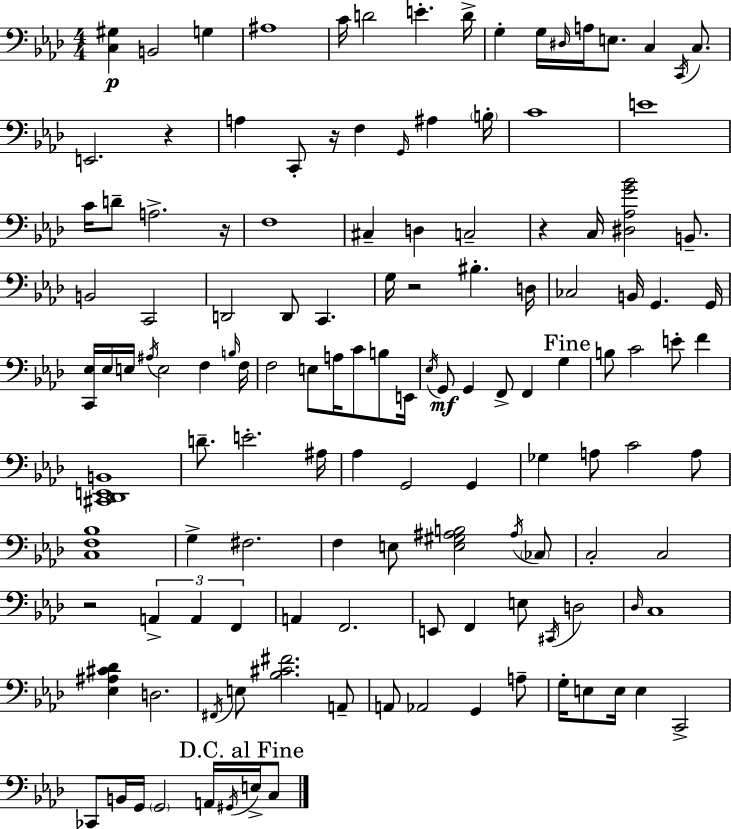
{
  \clef bass
  \numericTimeSignature
  \time 4/4
  \key aes \major
  <c gis>4\p b,2 g4 | ais1 | c'16 d'2 e'4.-. d'16-> | g4-. g16 \grace { dis16 } a16 e8. c4 \acciaccatura { c,16 } c8. | \break e,2. r4 | a4 c,8-. r16 f4 \grace { g,16 } ais4 \parenthesize b16-. | c'1 | e'1 | \break c'16 d'8-- a2.-> r16 | f1 | cis4-- d4 c2-- | r4 c16 <dis aes g' bes'>2 b,8.-- | \break b,2 c,2 | d,2 d,8 c,4. | g16 r2 bis4.-. d16 | ces2 b,16 g,4. g,16 | \break <c, ees>16 ees16 e16 \acciaccatura { ais16 } e2 f4 \grace { b16 } f16 | f2 e8 a16 c'8 b8 e,16 | \acciaccatura { ees16 }\mf g,8 g,4 f,8-> f,4 g4 | \once \override Score.RehearsalMark.break-visibility = #begin-of-line-invisible \once \override Score.RehearsalMark.self-alignment-X = #RIGHT \mark "Fine" b8 c'2 e'8-. f'4 | \break <cis, des, e, b,>1 | d'8.-- e'2.-. ais16 | aes4 g,2 g,4 | ges4 a8 c'2 a8 | \break <c f bes>1 | g4-> fis2. | f4 e8 <e gis ais b>2 \acciaccatura { ais16 } \parenthesize ces8 | c2-. c2 | \break r2 \tuplet 3/2 { a,4-> a,4 f,4 } | a,4 f,2. | e,8 f,4 e8 \acciaccatura { cis,16 } d2 | \grace { des16 } c1 | \break <ees ais cis' des'>4 d2. | \acciaccatura { fis,16 } e8 <bes cis' fis'>2. a,8-- | a,8 aes,2 g,4 a8-- | g16-. e8 e16 e4 c,2-> | \break ces,8 b,16 g,16 \parenthesize g,2 a,16 \acciaccatura { gis,16 } e16-> c8 | \once \override Score.RehearsalMark.break-visibility = #begin-of-line-invisible \once \override Score.RehearsalMark.self-alignment-X = #RIGHT \mark "D.C. al Fine" \bar "|."
}